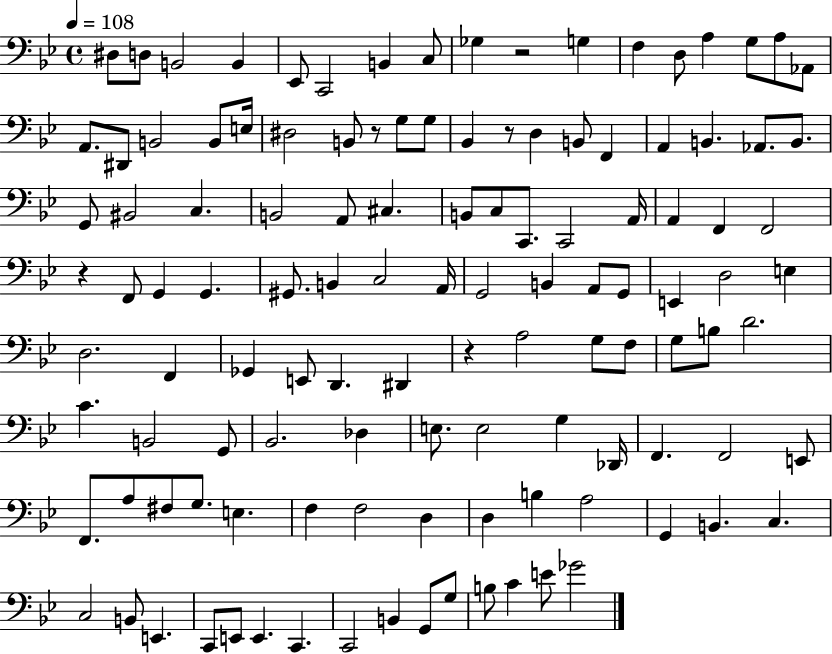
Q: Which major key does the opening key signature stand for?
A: Bb major